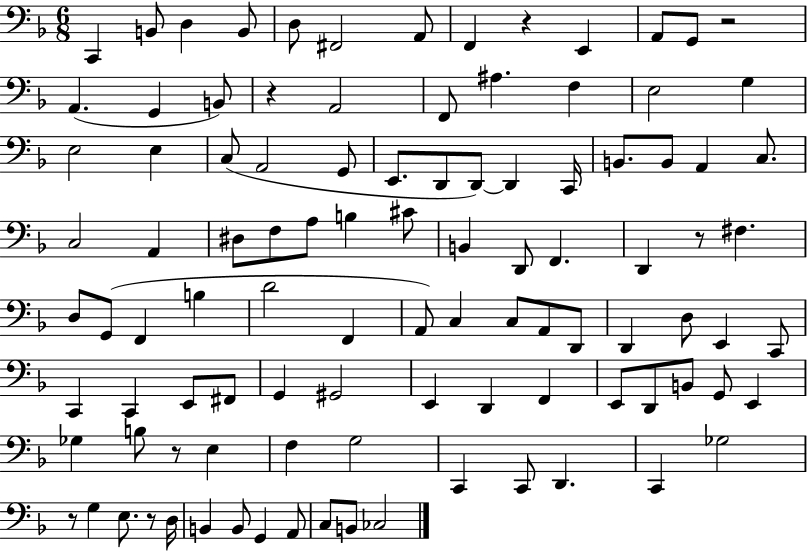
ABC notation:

X:1
T:
M:6/8
L:1/8
K:F clef=bass
C,,2 =B,, D,2 =B,, | D, ^F,,4 A,, | F,,2 z2 E,,2 | A,, G,, z4 |
(A,,3 G,,2 =B,,) | z2 A,,4 | F,, ^A,3 F,2 | E,4 G,2 |
E,4 E,2 | (C, A,,4 G,, | E,,3/2 D,, D,,-) D,,2 C,,/2 | =B,,3/2 =B,, A,,2 C,3/2 |
C,4 A,,2 | ^D, F, A, =B,2 ^C | =B,,2 D,, F,,3 | D,,2 z ^F,3 |
D, (G,, F,,2 =B,2 | D4 F,,2 | A,,) C,2 C, A,, D,, | D,,2 D, E,,2 C,, |
C,,2 C,,2 E,, ^F,, | G,,2 ^G,,4 | E,,2 D,,2 F,,2 | E,, D,, =B,, G,, E,,2 |
_G,2 =B, z E,2 | F,2 G,4 | C,,2 C,, D,,3 | C,,2 _G,4 |
z G,2 E,3/2 z D,/2 | =B,,2 =B,, G,,2 A,, | C, =B,, _C,4 |]